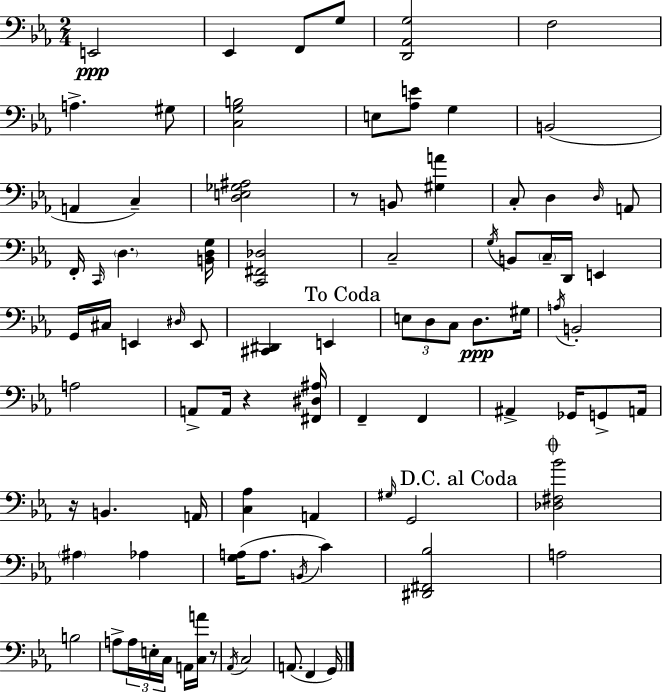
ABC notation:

X:1
T:
M:2/4
L:1/8
K:Cm clef=bass
!ppp!=E,,4 | E,,2 F,, G, | [D,,A,,G,]4 | F,4 |
!accent!=A,3 ^G, | [C,G,=B,]4 | =E, [A,=E] G,2 | (=B,,4 |
=A,,2 !tenuto!C,2) | [D,=E,_G,^A,]4 | z =B,, [^G,=A]2 | .C, D,2 {D,/2} =A,, |
.F,,/2 {C,,/2} D,3 [=B,,D,G,]/2 | [C,,^F,,_D,]4 | !tenuto!C,4 | {/G,/2} =B,, !tenuto!C,/2 D,,/2 =E,,2 |
G,,/2 ^C,/2 =E,,2 {^D,/2} =E,, | [^C,,^D,,]2 =E,,2 "^To Coda"| (3=E, D, C, !ppp!D,3/2 ^G,/2 | {/=A,/2} .=B,,4 |
=A,4 | !accent!=A,, =A,,/2 z2 [^F,,^D,^A,]/2 | !tenuto!F,,2 F,,2 | !accent!^A,,2 _G,,/2 !accent!=G,, =A,,/2 |
z/2 =B,,3 =A,,/2 | [C,A,]2 =A,,2 | {^G,/2} =G,,4 "^D.C. al Coda"| !coda![_D,^F,B]4 |
^A,2 _A,2 | ([G,=A,]/2 =A,3/2 {/=B,,/2} C2) | [^D,,^F,,B,]4 | =A,4 |
=B,4 | !accent!=A, (3=A,/2 .=E,/2 C,/2 =A,,/2 [C,=A]/2 z | {/A,,/2} C,4 | (=A,,3/2 F,,2 G,,/2) |]